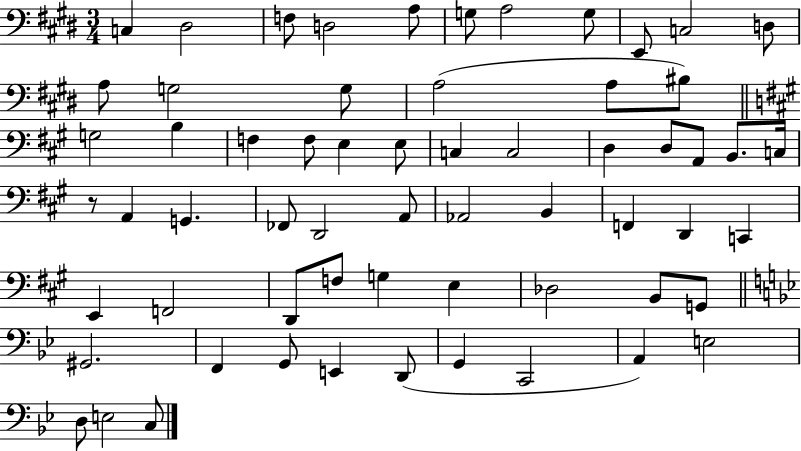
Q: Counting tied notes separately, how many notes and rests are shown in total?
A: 62